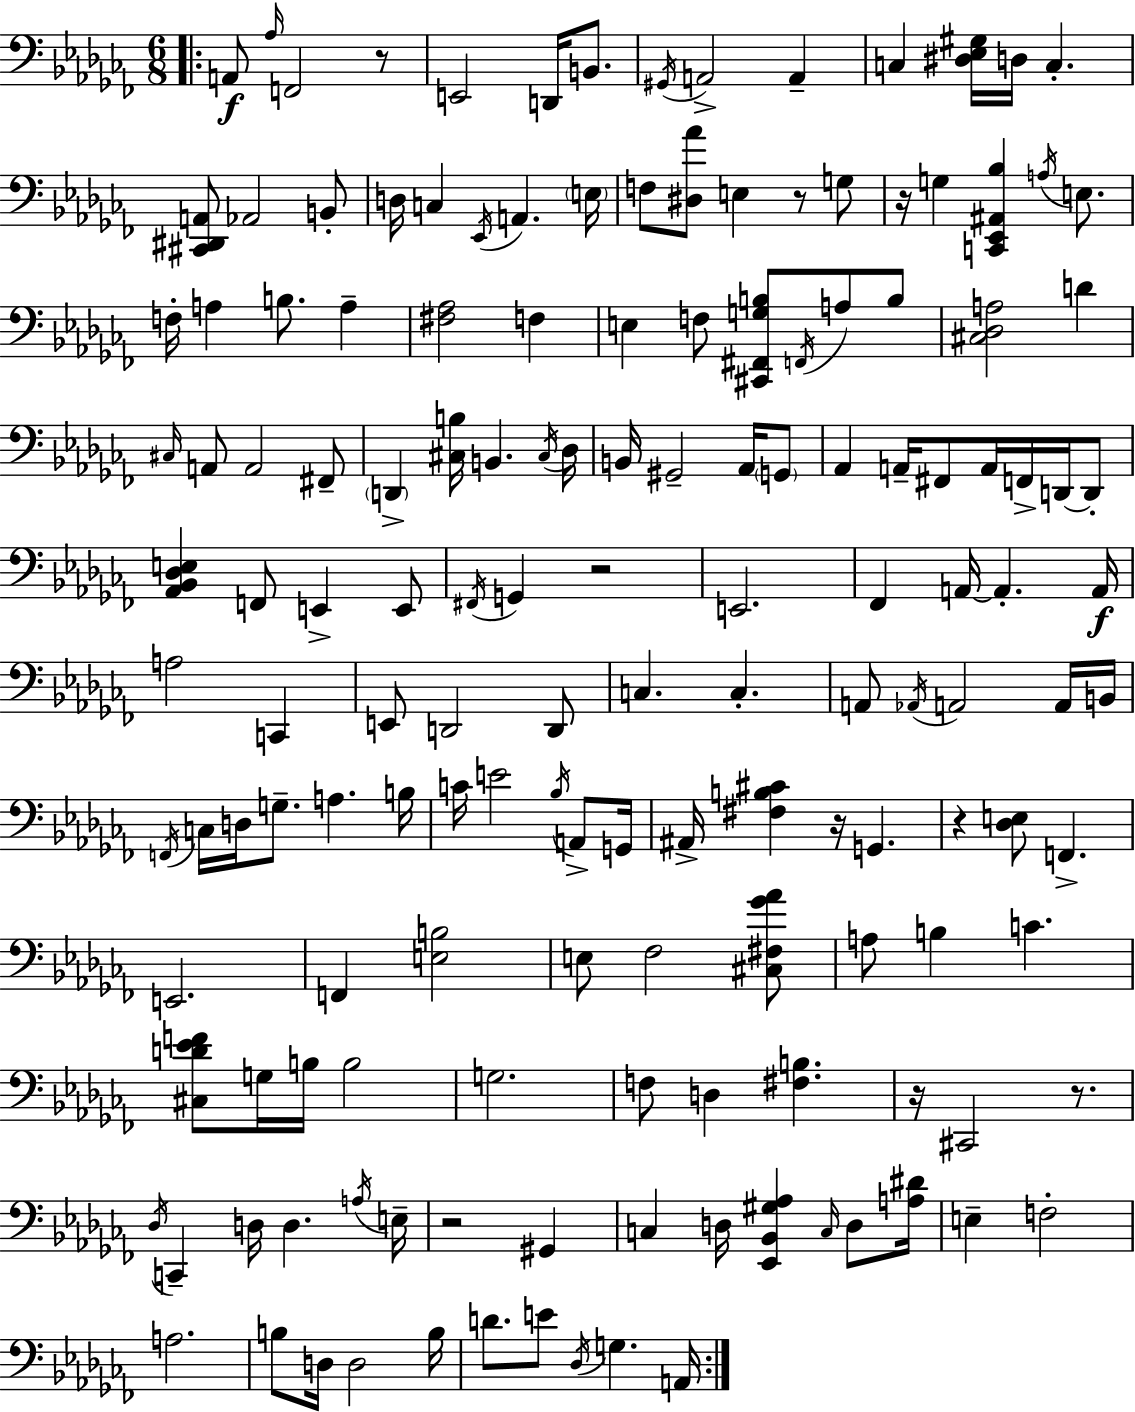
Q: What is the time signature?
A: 6/8